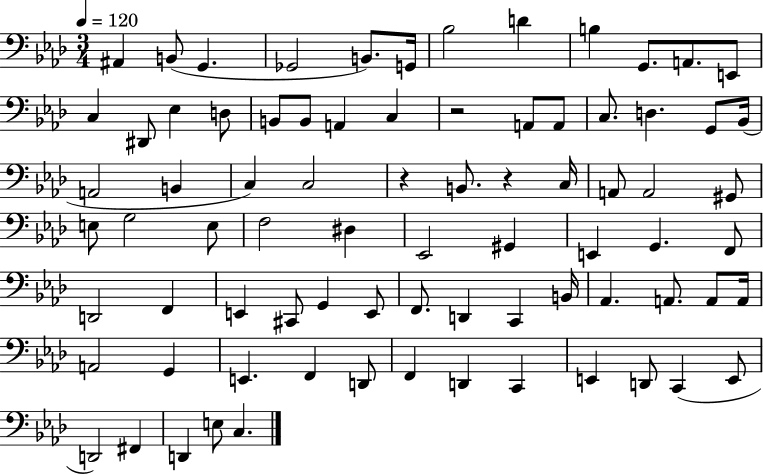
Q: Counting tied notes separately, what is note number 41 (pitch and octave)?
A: Eb2